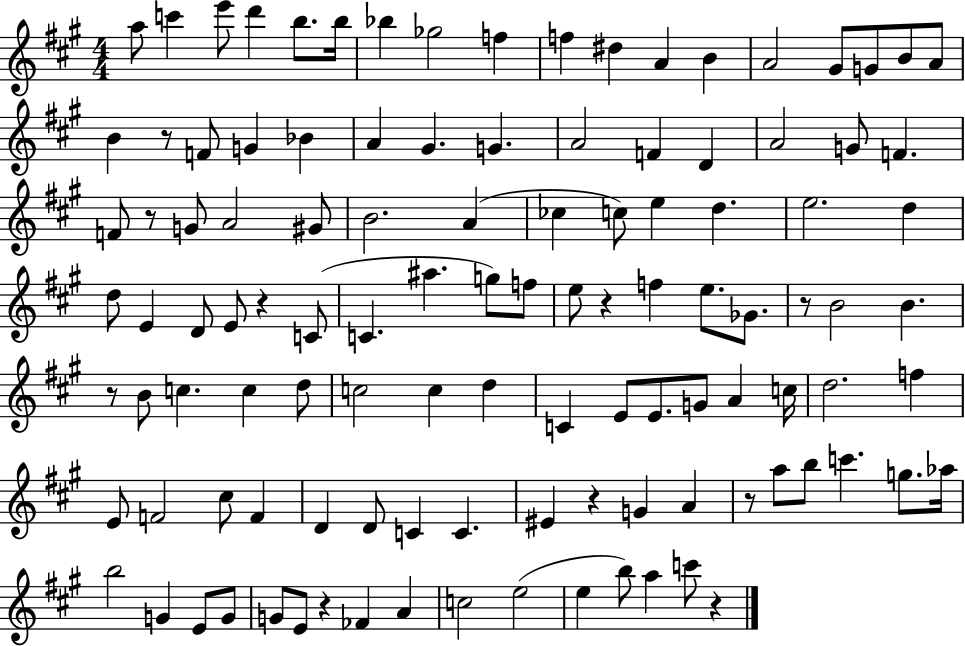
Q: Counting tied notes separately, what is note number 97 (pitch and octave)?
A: A4